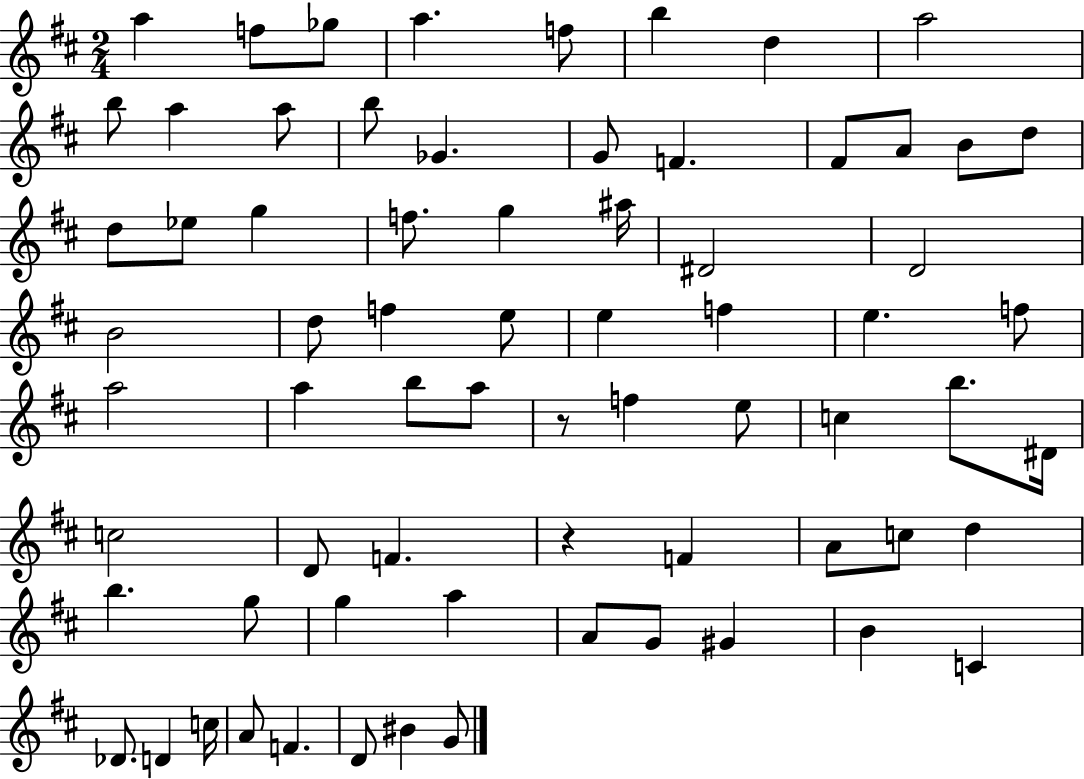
X:1
T:
M:2/4
L:1/8
K:D
a2 =f _g | a3 =f | b2 d2 | a4 |
b a2 a | b _G3 | G =F3 | F A B d |
d _e g2 | =f3/2 g2 ^a/2 | ^D4 | D4 |
B4 | d =f2 e | e2 =f2 | e3 =f |
a4 | a2 b a | z =f2 e | =c2 b3/2 ^D/2 |
=c4 | D =F3 | z2 =F2 | A =c d2 |
b3 g | g2 a2 | A G ^G2 | B2 =C2 |
_D3/2 =D2 =c/2 | A =F3 | D ^B2 G |]